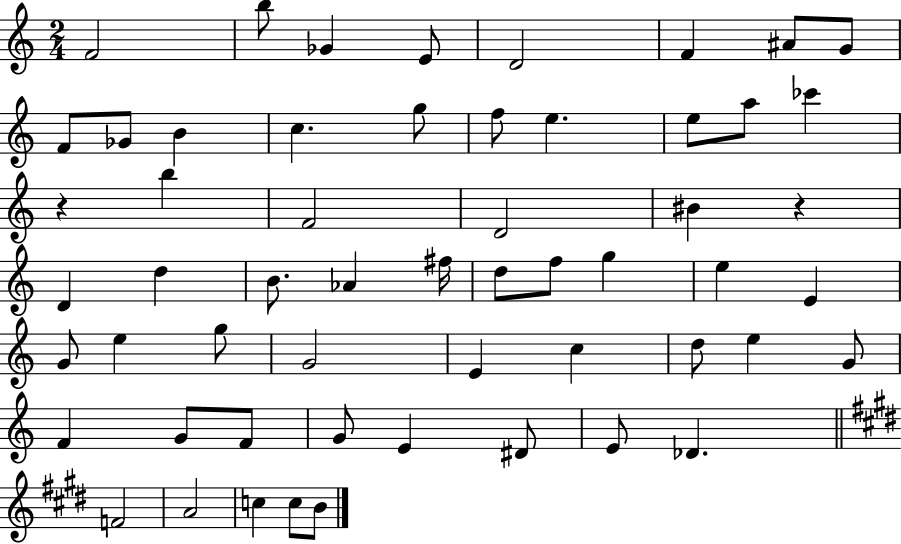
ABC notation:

X:1
T:
M:2/4
L:1/8
K:C
F4 | b _G2 E | D4 | F2 ^A G |
F _G B2 | c3 g | f e3 | e a _c'2 |
z2 b2 | F4 | D4 | ^B2 z2 |
D2 d2 | B3/2 _A2 ^f/2 | d f g2 | e2 E2 |
G e2 g | G4 | E2 c2 | d e2 G |
F2 G F | G E2 ^D | E _D3 ||
K:E
=F4 | A4 | =c2 =c B |]